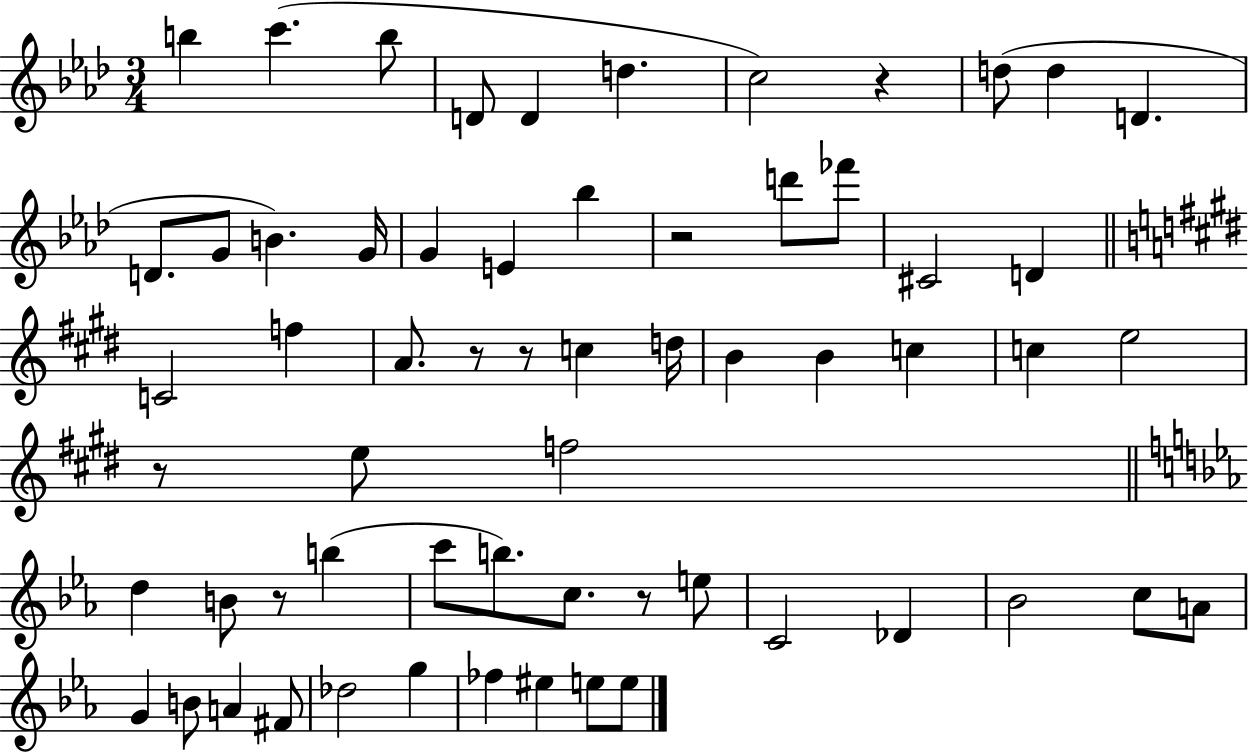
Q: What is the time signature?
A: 3/4